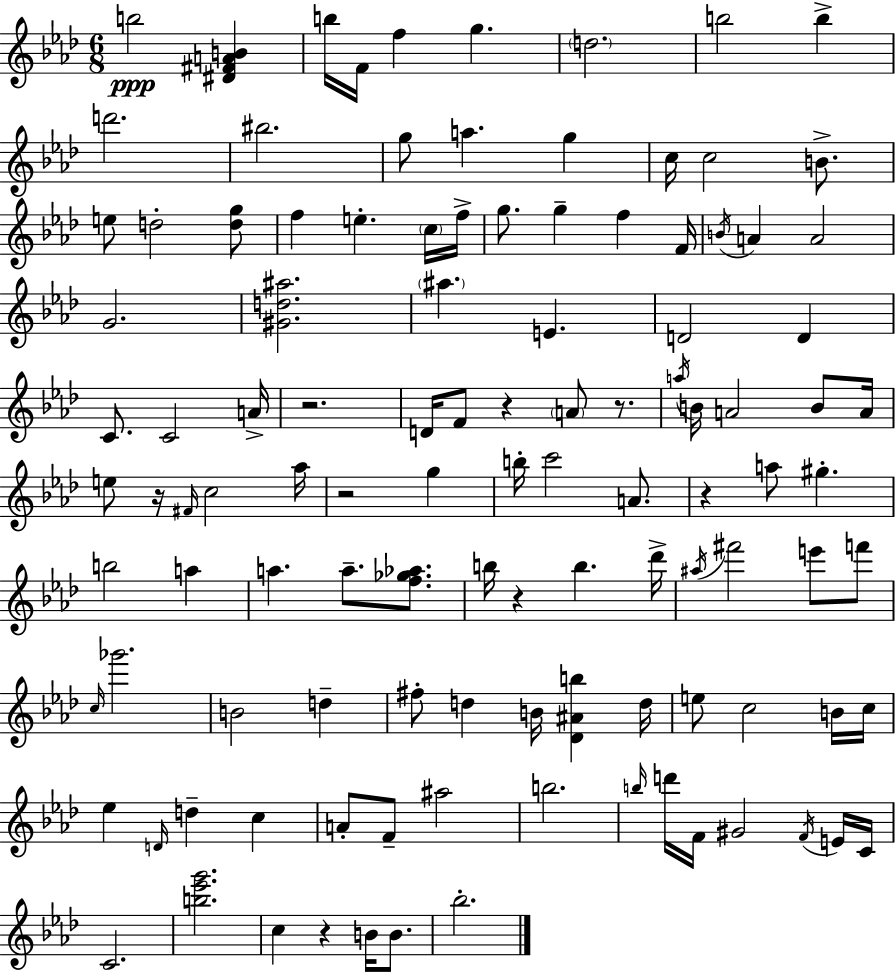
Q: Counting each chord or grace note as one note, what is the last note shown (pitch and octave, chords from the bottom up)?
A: Bb5